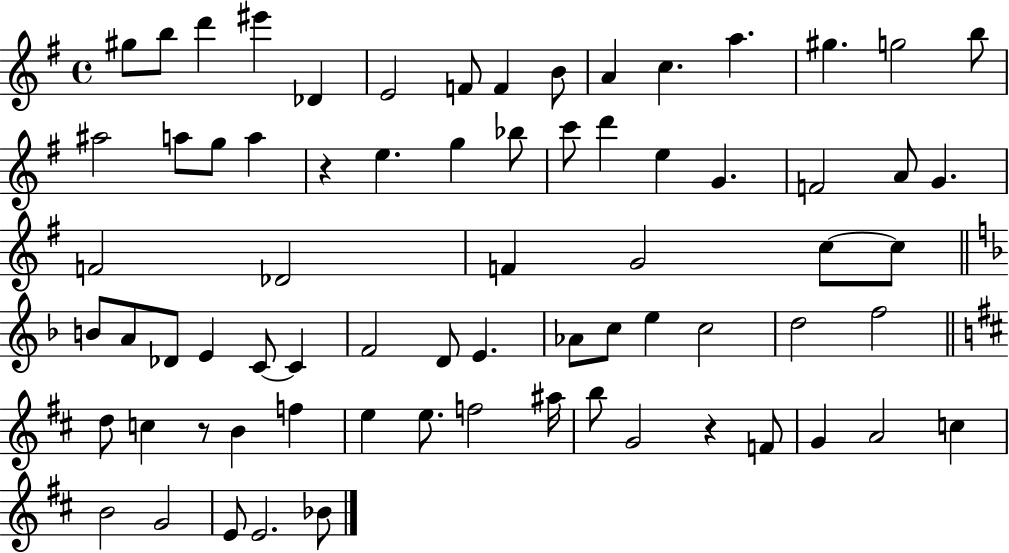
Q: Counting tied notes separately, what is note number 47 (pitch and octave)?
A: E5